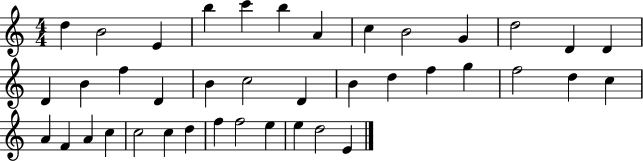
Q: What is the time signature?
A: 4/4